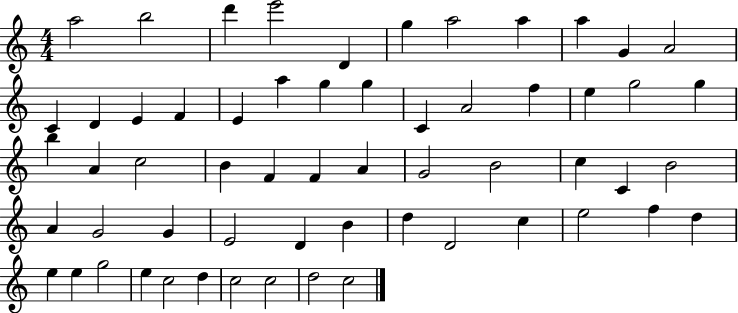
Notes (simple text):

A5/h B5/h D6/q E6/h D4/q G5/q A5/h A5/q A5/q G4/q A4/h C4/q D4/q E4/q F4/q E4/q A5/q G5/q G5/q C4/q A4/h F5/q E5/q G5/h G5/q B5/q A4/q C5/h B4/q F4/q F4/q A4/q G4/h B4/h C5/q C4/q B4/h A4/q G4/h G4/q E4/h D4/q B4/q D5/q D4/h C5/q E5/h F5/q D5/q E5/q E5/q G5/h E5/q C5/h D5/q C5/h C5/h D5/h C5/h